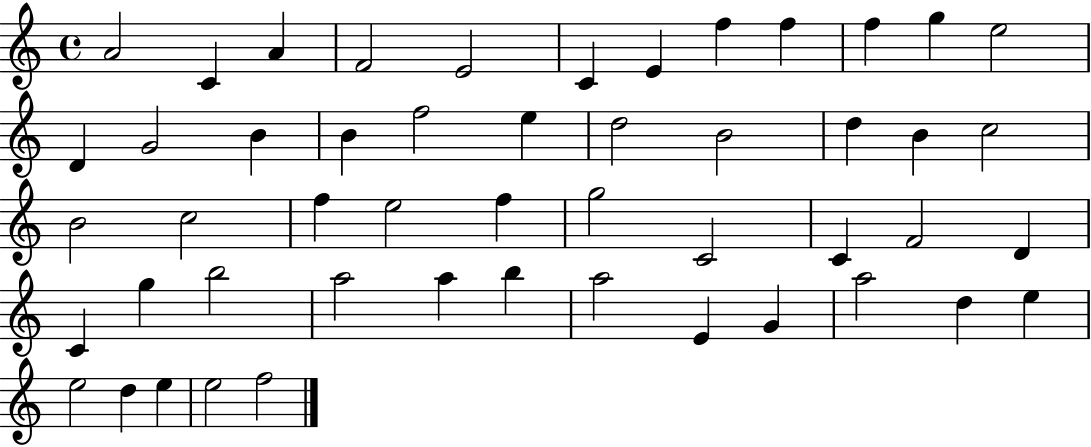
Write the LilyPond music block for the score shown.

{
  \clef treble
  \time 4/4
  \defaultTimeSignature
  \key c \major
  a'2 c'4 a'4 | f'2 e'2 | c'4 e'4 f''4 f''4 | f''4 g''4 e''2 | \break d'4 g'2 b'4 | b'4 f''2 e''4 | d''2 b'2 | d''4 b'4 c''2 | \break b'2 c''2 | f''4 e''2 f''4 | g''2 c'2 | c'4 f'2 d'4 | \break c'4 g''4 b''2 | a''2 a''4 b''4 | a''2 e'4 g'4 | a''2 d''4 e''4 | \break e''2 d''4 e''4 | e''2 f''2 | \bar "|."
}